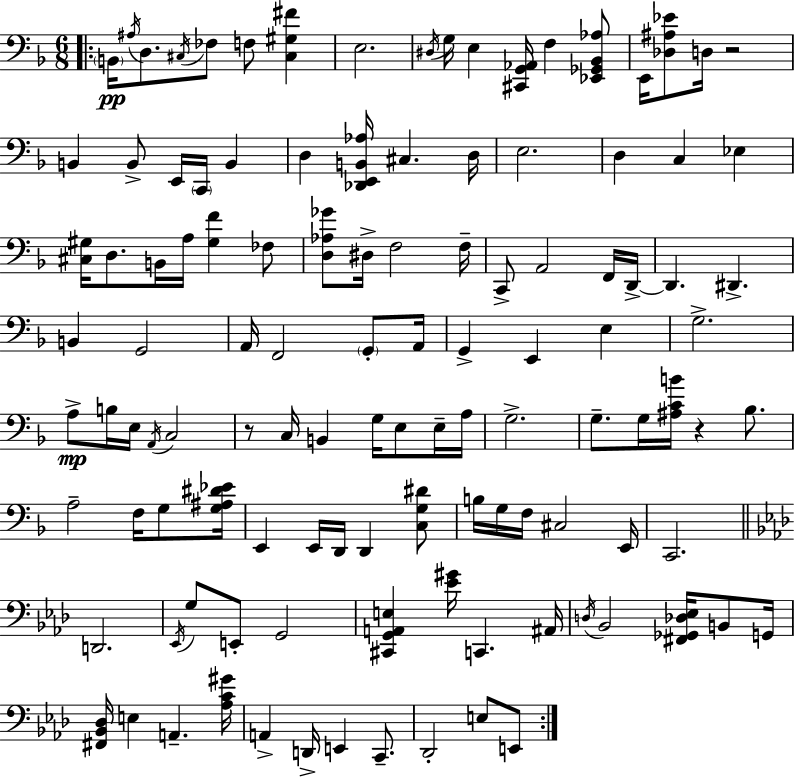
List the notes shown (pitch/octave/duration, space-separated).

B2/s {A#3/s} D3/e. {C#3/s} Fb3/e F3/e [C#3,G#3,F#4]/q E3/h. {D#3/s} G3/s E3/q [C#2,G2,Ab2]/s F3/q [Eb2,Gb2,Bb2,Ab3]/e E2/s [Db3,A#3,Eb4]/e D3/s R/h B2/q B2/e E2/s C2/s B2/q D3/q [Db2,E2,B2,Ab3]/s C#3/q. D3/s E3/h. D3/q C3/q Eb3/q [C#3,G#3]/s D3/e. B2/s A3/s [G#3,F4]/q Fb3/e [D3,Ab3,Gb4]/e D#3/s F3/h F3/s C2/e A2/h F2/s D2/s D2/q. D#2/q. B2/q G2/h A2/s F2/h G2/e A2/s G2/q E2/q E3/q G3/h. A3/e B3/s E3/s {A2/s} C3/h R/e C3/s B2/q G3/s E3/e E3/s A3/s G3/h. G3/e. G3/s [A#3,C4,B4]/s R/q Bb3/e. A3/h F3/s G3/e [G3,A#3,D#4,Eb4]/s E2/q E2/s D2/s D2/q [C3,G3,D#4]/e B3/s G3/s F3/s C#3/h E2/s C2/h. D2/h. {Eb2/s} G3/e E2/e G2/h [C#2,G2,A2,E3]/q [Eb4,G#4]/s C2/q. A#2/s {D3/s} Bb2/h [F#2,Gb2,Db3,Eb3]/s B2/e G2/s [F#2,Bb2,Db3]/s E3/q A2/q. [Ab3,C4,G#4]/s A2/q D2/s E2/q C2/e. Db2/h E3/e E2/e